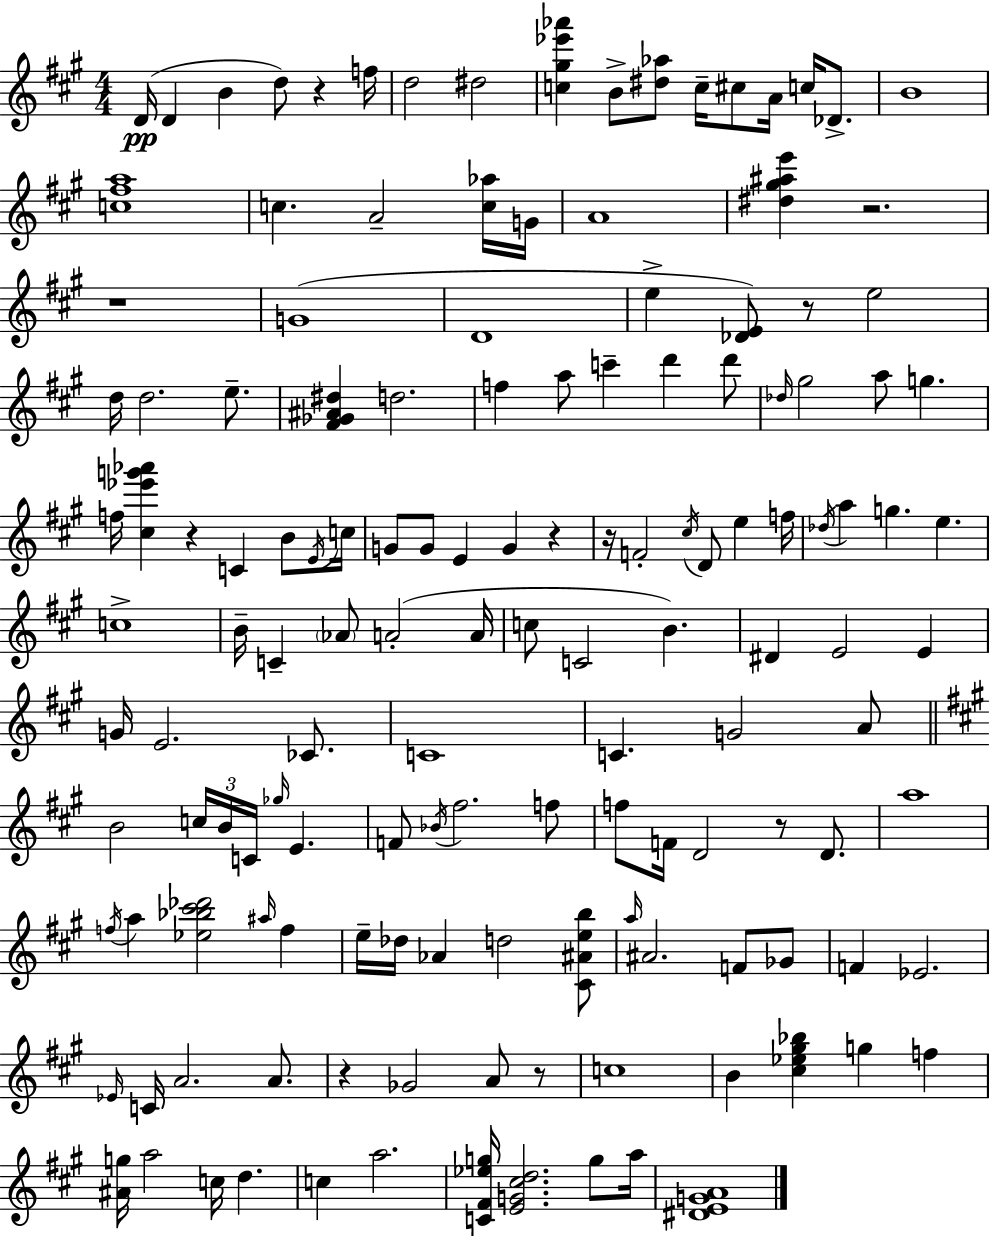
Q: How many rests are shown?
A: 10